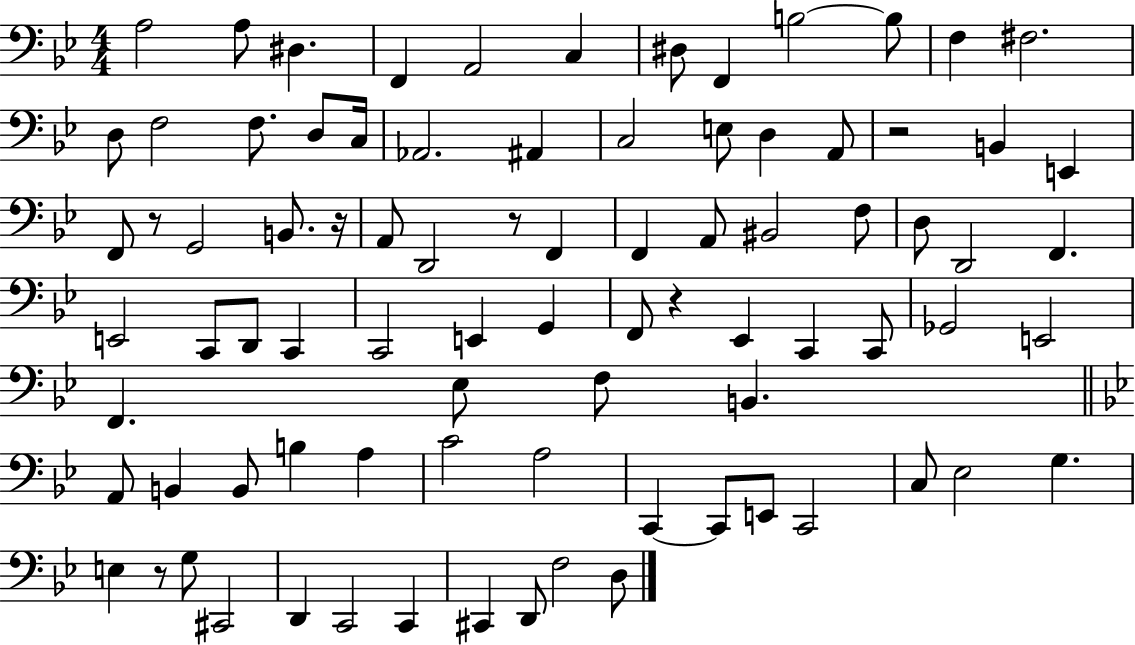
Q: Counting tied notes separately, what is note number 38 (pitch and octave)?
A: F2